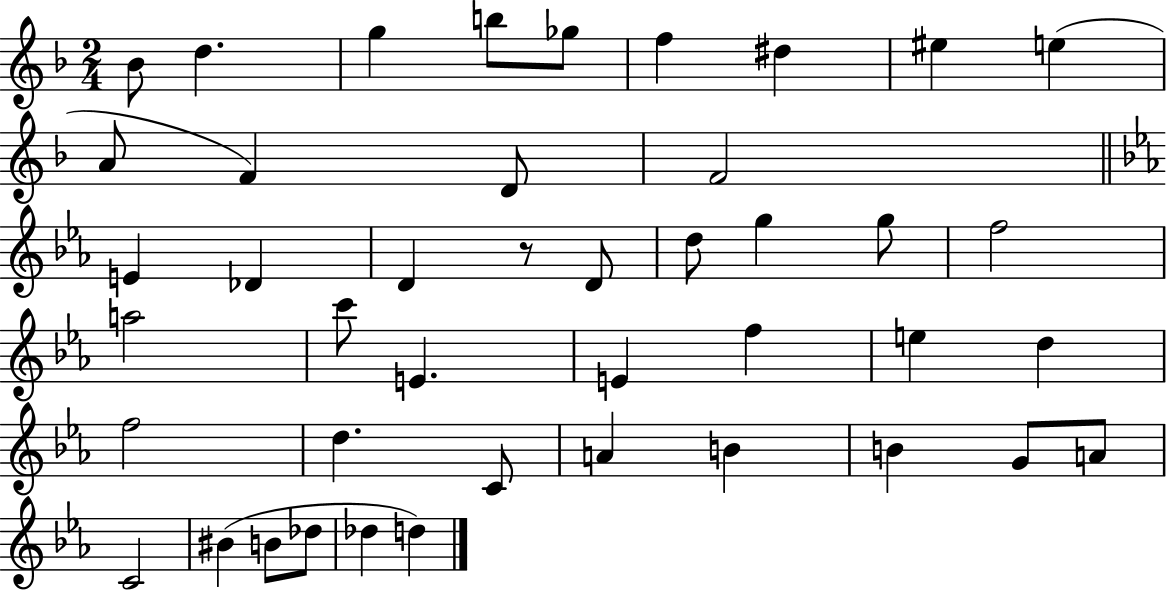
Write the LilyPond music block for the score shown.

{
  \clef treble
  \numericTimeSignature
  \time 2/4
  \key f \major
  bes'8 d''4. | g''4 b''8 ges''8 | f''4 dis''4 | eis''4 e''4( | \break a'8 f'4) d'8 | f'2 | \bar "||" \break \key ees \major e'4 des'4 | d'4 r8 d'8 | d''8 g''4 g''8 | f''2 | \break a''2 | c'''8 e'4. | e'4 f''4 | e''4 d''4 | \break f''2 | d''4. c'8 | a'4 b'4 | b'4 g'8 a'8 | \break c'2 | bis'4( b'8 des''8 | des''4 d''4) | \bar "|."
}